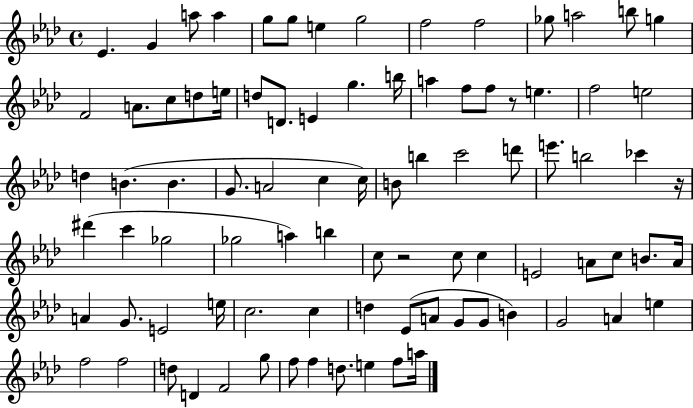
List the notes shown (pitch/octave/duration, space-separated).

Eb4/q. G4/q A5/e A5/q G5/e G5/e E5/q G5/h F5/h F5/h Gb5/e A5/h B5/e G5/q F4/h A4/e. C5/e D5/e E5/s D5/e D4/e. E4/q G5/q. B5/s A5/q F5/e F5/e R/e E5/q. F5/h E5/h D5/q B4/q. B4/q. G4/e. A4/h C5/q C5/s B4/e B5/q C6/h D6/e E6/e. B5/h Cb6/q R/s D#6/q C6/q Gb5/h Gb5/h A5/q B5/q C5/e R/h C5/e C5/q E4/h A4/e C5/e B4/e. A4/s A4/q G4/e. E4/h E5/s C5/h. C5/q D5/q Eb4/e A4/e G4/e G4/e B4/q G4/h A4/q E5/q F5/h F5/h D5/e D4/q F4/h G5/e F5/e F5/q D5/e. E5/q F5/e A5/s